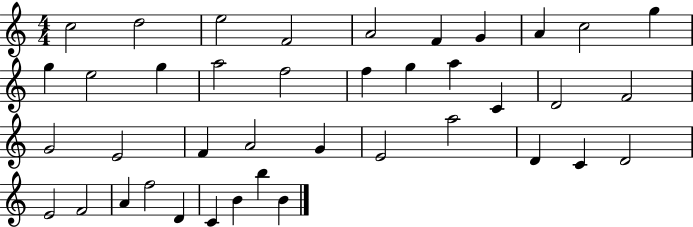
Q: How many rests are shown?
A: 0